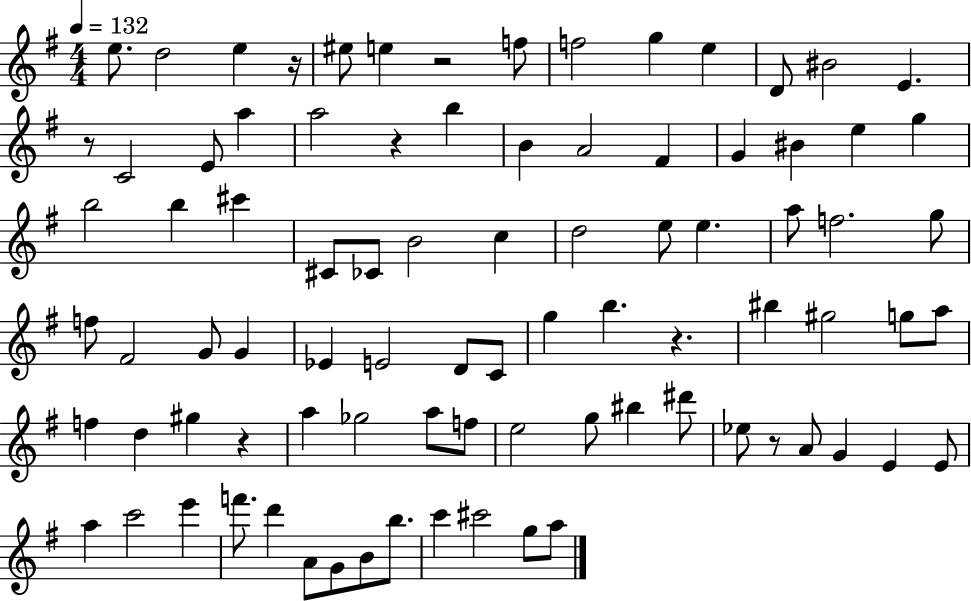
E5/e. D5/h E5/q R/s E#5/e E5/q R/h F5/e F5/h G5/q E5/q D4/e B#4/h E4/q. R/e C4/h E4/e A5/q A5/h R/q B5/q B4/q A4/h F#4/q G4/q B#4/q E5/q G5/q B5/h B5/q C#6/q C#4/e Cb4/e B4/h C5/q D5/h E5/e E5/q. A5/e F5/h. G5/e F5/e F#4/h G4/e G4/q Eb4/q E4/h D4/e C4/e G5/q B5/q. R/q. B#5/q G#5/h G5/e A5/e F5/q D5/q G#5/q R/q A5/q Gb5/h A5/e F5/e E5/h G5/e B#5/q D#6/e Eb5/e R/e A4/e G4/q E4/q E4/e A5/q C6/h E6/q F6/e. D6/q A4/e G4/e B4/e B5/e. C6/q C#6/h G5/e A5/e